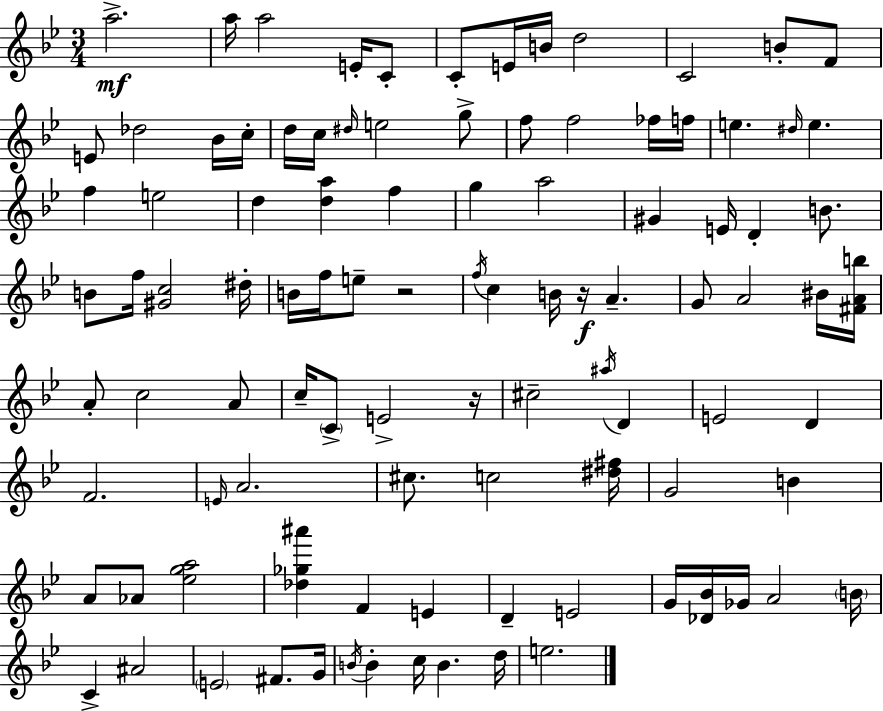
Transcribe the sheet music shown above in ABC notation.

X:1
T:
M:3/4
L:1/8
K:Bb
!mf!!accent!a6 | a/2 a4 .=E/2 .C | .C =E/2 =B/2 d4 | C4 .=B F |
=E _d4 B/2 .c/2 | d/2 c/2 {^d/2} =e4 !accent!g | f f4 _f/2 =f/2 | =e3 {^d/2} =e3 |
f2 =e4 | d2 [da]2 f2 | g2 a4 | ^G2 =E/2 .D2 =B3/2 |
=B f/2 [^Gc]4 .^d/2 | =B/2 f/2 !tenuto!=e z4 | {/f/2} c2 =B/2 !f!z/2 !tenuto!A3 | G A4 ^B/2 [^FA=b]/2 |
.A c4 A | !tenuto!c/2 !accent!C !accent!=E4 z/2 | !tenuto!^c4 {/^a/2} D2 | =E4 D2 |
F6 | {=E/2} A6 | ^c3/2 =c4 [^d^f]/2 | G4 =B2 |
A _A [eg=a]4 | [_d_g^a']2 F2 =E2 | !tenuto!D2 =E4 | G/2 [_DB]/2 _G/2 A4 =B/2 |
!accent!C2 ^A4 | =E4 ^F3/2 G/2 | {/=B/2} .=B2 c/2 =B3 d/2 | =e6 |]